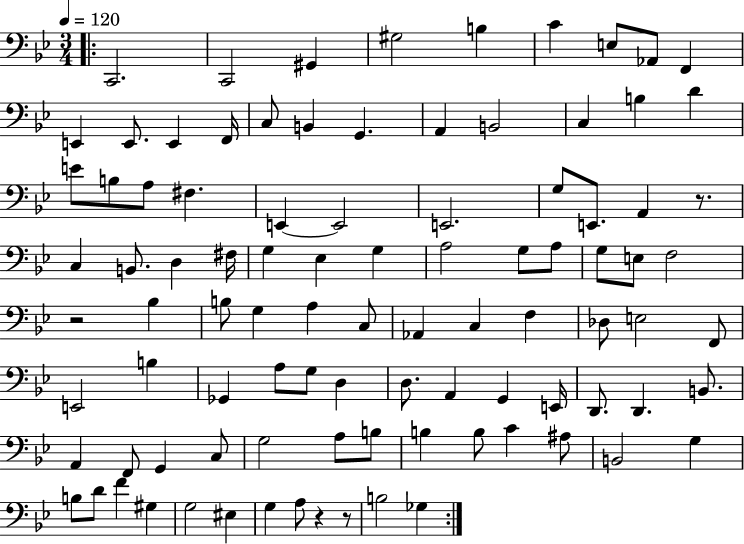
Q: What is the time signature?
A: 3/4